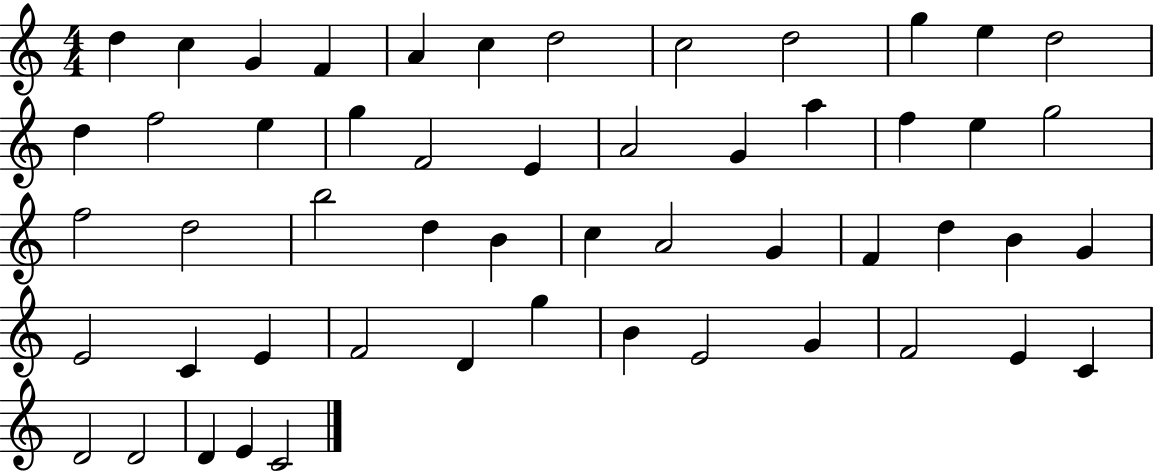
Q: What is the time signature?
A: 4/4